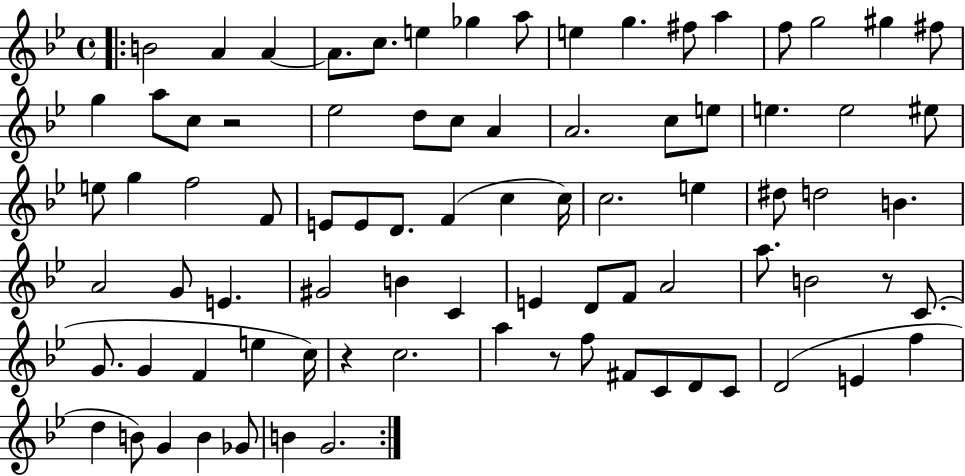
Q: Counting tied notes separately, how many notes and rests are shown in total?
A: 83